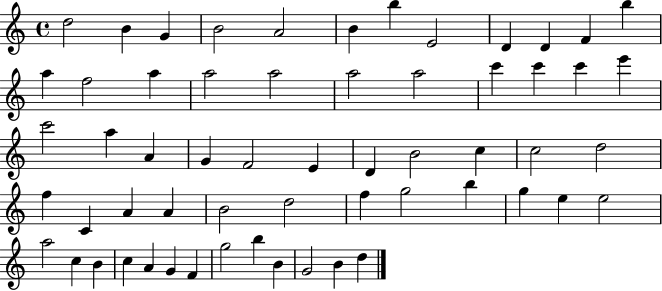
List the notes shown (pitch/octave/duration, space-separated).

D5/h B4/q G4/q B4/h A4/h B4/q B5/q E4/h D4/q D4/q F4/q B5/q A5/q F5/h A5/q A5/h A5/h A5/h A5/h C6/q C6/q C6/q E6/q C6/h A5/q A4/q G4/q F4/h E4/q D4/q B4/h C5/q C5/h D5/h F5/q C4/q A4/q A4/q B4/h D5/h F5/q G5/h B5/q G5/q E5/q E5/h A5/h C5/q B4/q C5/q A4/q G4/q F4/q G5/h B5/q B4/q G4/h B4/q D5/q